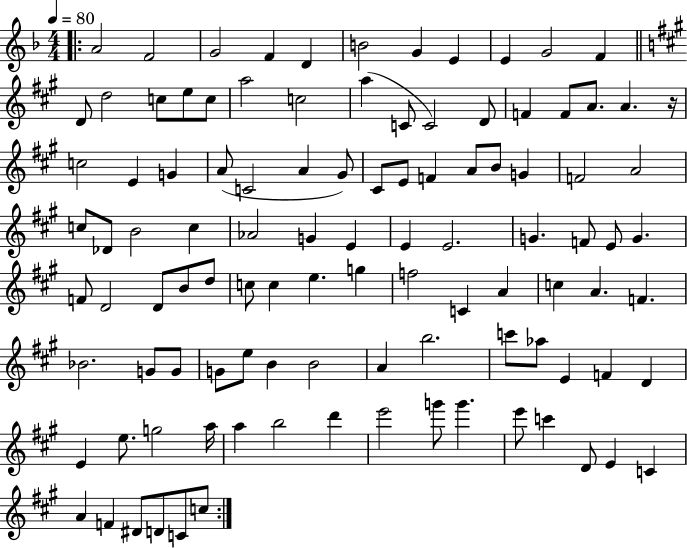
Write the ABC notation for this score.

X:1
T:
M:4/4
L:1/8
Q:1/4=80
K:F
|: A4 F4 | G4 F2 D2 | =B4 G2 E2 | E2 G4 F2 ||
K:A
D d4 =c e =c | a4 =c4 | (a2 =C =C4) D | =F2 =F A3/2 A3 z/2 |
=c4 E2 =G2 | (A =C4 A2 G) | C E =F2 A B =G2 | =F4 A4 |
=c _D B4 =c2 | _A4 =G2 E2 | E2 E6 | =G3 =F E =G3 |
=F D4 D B d | =c =c2 e3 =g2 | =f4 =C2 A2 | =c2 A3 =F3 |
_B6 =G =G | =G e B2 B4 | A2 b6 | =c' _a E2 =F2 D2 |
E2 e3/2 =g4 a/2 | a2 b4 d'2 | e'4 =g' =g'3 | e' =c'2 D E2 =C2 |
A2 =F2 ^D =D =C =c :|